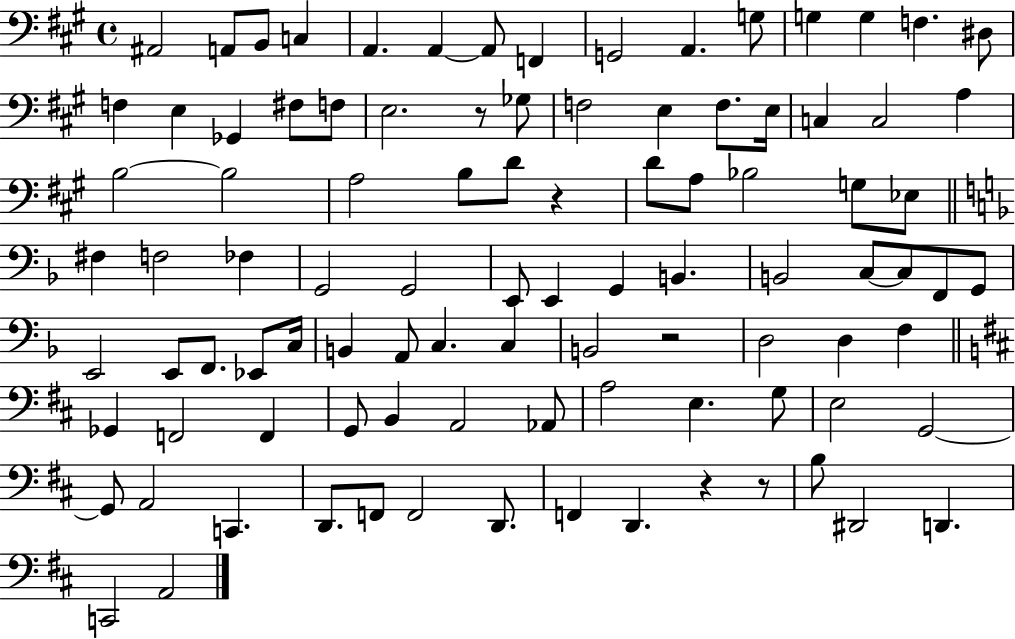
{
  \clef bass
  \time 4/4
  \defaultTimeSignature
  \key a \major
  ais,2 a,8 b,8 c4 | a,4. a,4~ a,8 f,4 | g,2 a,4. g8 | g4 g4 f4. dis8 | \break f4 e4 ges,4 fis8 f8 | e2. r8 ges8 | f2 e4 f8. e16 | c4 c2 a4 | \break b2~ b2 | a2 b8 d'8 r4 | d'8 a8 bes2 g8 ees8 | \bar "||" \break \key f \major fis4 f2 fes4 | g,2 g,2 | e,8 e,4 g,4 b,4. | b,2 c8~ c8 f,8 g,8 | \break e,2 e,8 f,8. ees,8 c16 | b,4 a,8 c4. c4 | b,2 r2 | d2 d4 f4 | \break \bar "||" \break \key d \major ges,4 f,2 f,4 | g,8 b,4 a,2 aes,8 | a2 e4. g8 | e2 g,2~ | \break g,8 a,2 c,4. | d,8. f,8 f,2 d,8. | f,4 d,4. r4 r8 | b8 dis,2 d,4. | \break c,2 a,2 | \bar "|."
}